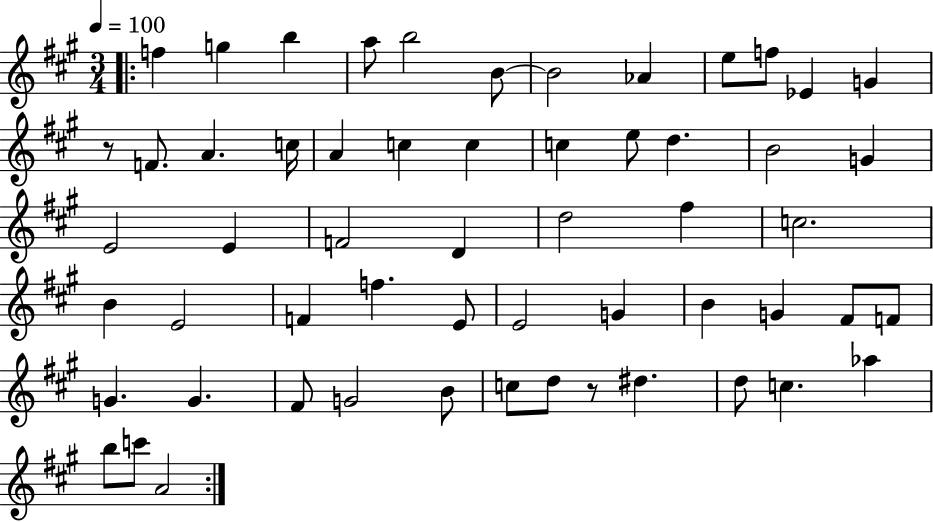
{
  \clef treble
  \numericTimeSignature
  \time 3/4
  \key a \major
  \tempo 4 = 100
  \repeat volta 2 { \bar ".|:" f''4 g''4 b''4 | a''8 b''2 b'8~ | b'2 aes'4 | e''8 f''8 ees'4 g'4 | \break r8 f'8. a'4. c''16 | a'4 c''4 c''4 | c''4 e''8 d''4. | b'2 g'4 | \break e'2 e'4 | f'2 d'4 | d''2 fis''4 | c''2. | \break b'4 e'2 | f'4 f''4. e'8 | e'2 g'4 | b'4 g'4 fis'8 f'8 | \break g'4. g'4. | fis'8 g'2 b'8 | c''8 d''8 r8 dis''4. | d''8 c''4. aes''4 | \break b''8 c'''8 a'2 | }
}